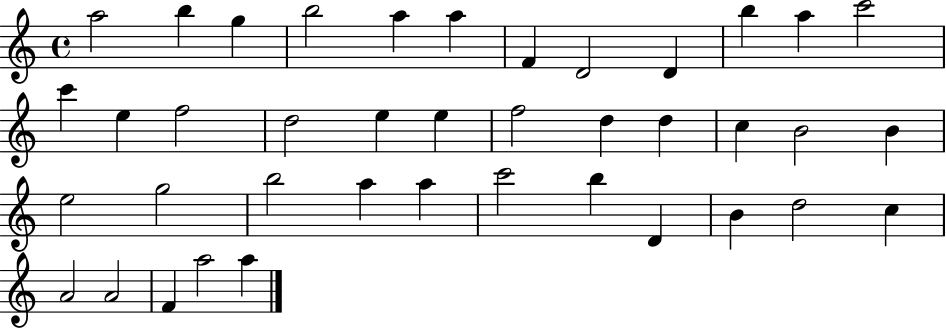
A5/h B5/q G5/q B5/h A5/q A5/q F4/q D4/h D4/q B5/q A5/q C6/h C6/q E5/q F5/h D5/h E5/q E5/q F5/h D5/q D5/q C5/q B4/h B4/q E5/h G5/h B5/h A5/q A5/q C6/h B5/q D4/q B4/q D5/h C5/q A4/h A4/h F4/q A5/h A5/q